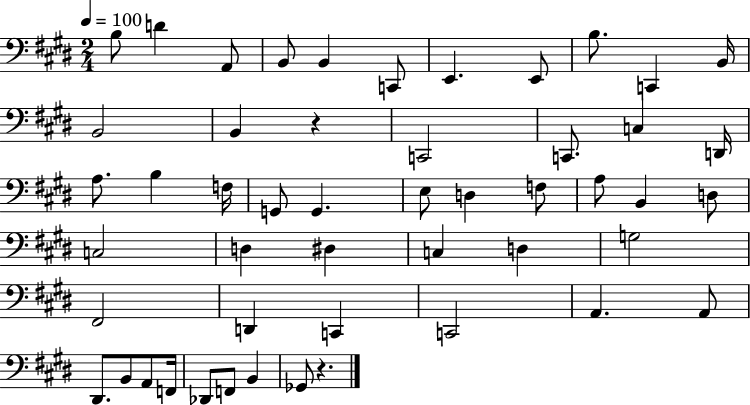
B3/e D4/q A2/e B2/e B2/q C2/e E2/q. E2/e B3/e. C2/q B2/s B2/h B2/q R/q C2/h C2/e. C3/q D2/s A3/e. B3/q F3/s G2/e G2/q. E3/e D3/q F3/e A3/e B2/q D3/e C3/h D3/q D#3/q C3/q D3/q G3/h F#2/h D2/q C2/q C2/h A2/q. A2/e D#2/e. B2/e A2/e F2/s Db2/e F2/e B2/q Gb2/e R/q.